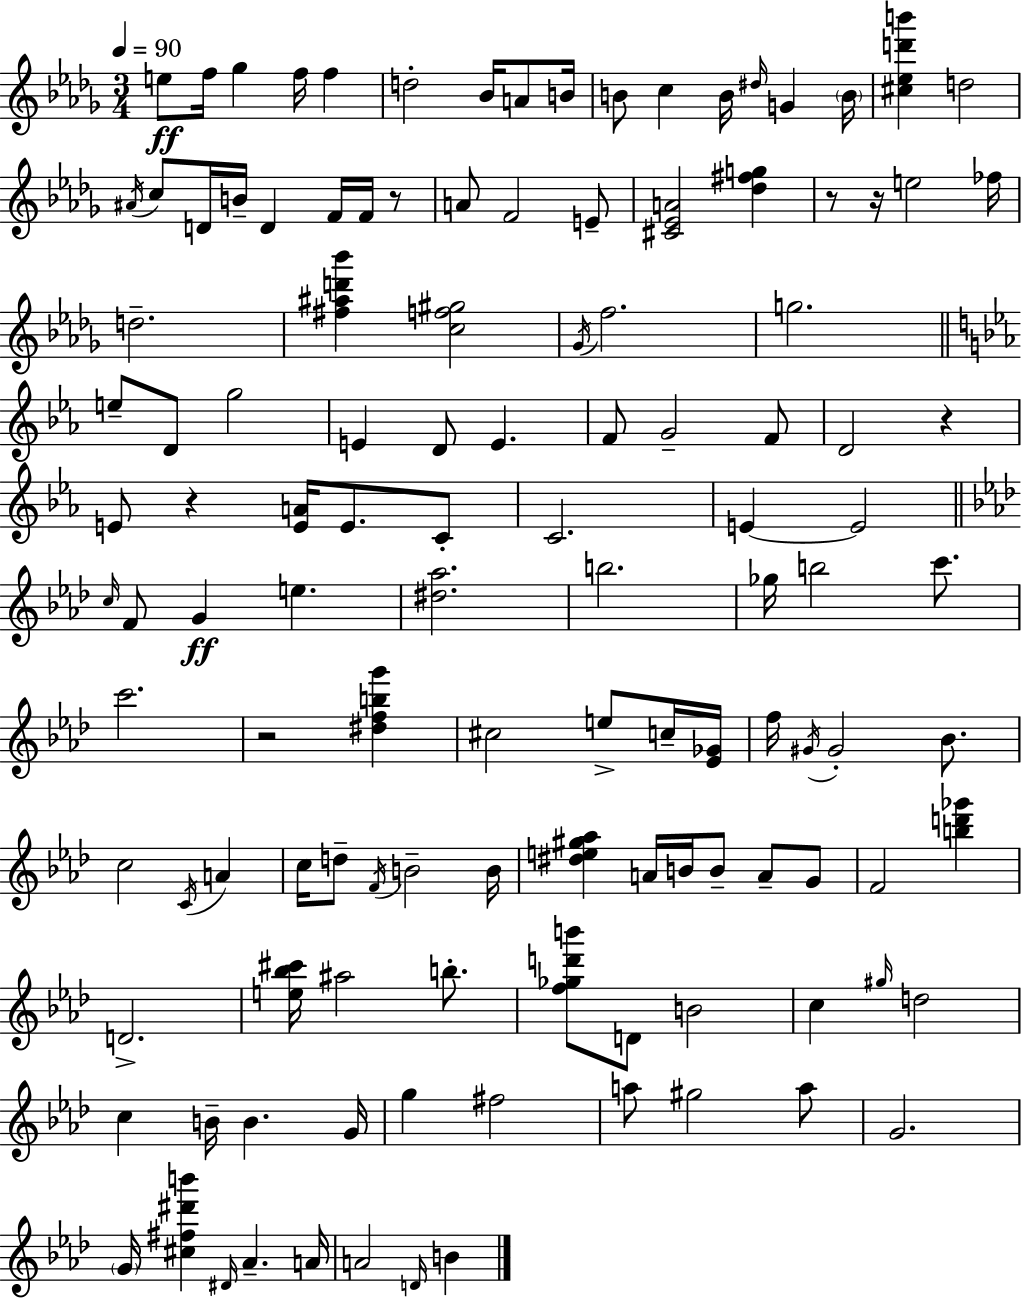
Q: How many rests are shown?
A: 6